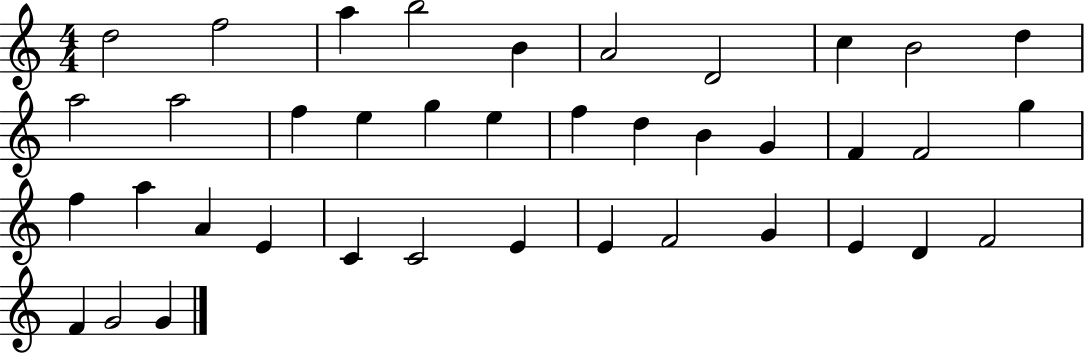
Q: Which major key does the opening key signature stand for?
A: C major